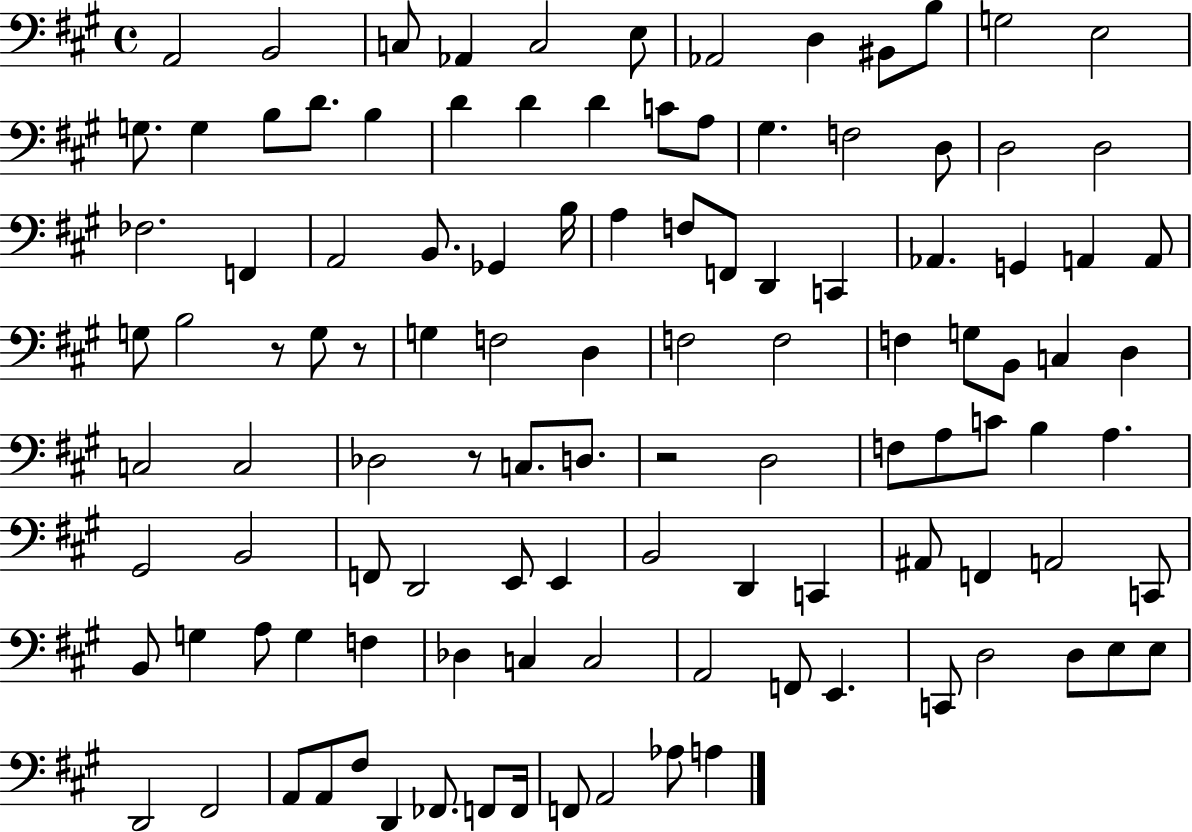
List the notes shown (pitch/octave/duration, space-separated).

A2/h B2/h C3/e Ab2/q C3/h E3/e Ab2/h D3/q B#2/e B3/e G3/h E3/h G3/e. G3/q B3/e D4/e. B3/q D4/q D4/q D4/q C4/e A3/e G#3/q. F3/h D3/e D3/h D3/h Fb3/h. F2/q A2/h B2/e. Gb2/q B3/s A3/q F3/e F2/e D2/q C2/q Ab2/q. G2/q A2/q A2/e G3/e B3/h R/e G3/e R/e G3/q F3/h D3/q F3/h F3/h F3/q G3/e B2/e C3/q D3/q C3/h C3/h Db3/h R/e C3/e. D3/e. R/h D3/h F3/e A3/e C4/e B3/q A3/q. G#2/h B2/h F2/e D2/h E2/e E2/q B2/h D2/q C2/q A#2/e F2/q A2/h C2/e B2/e G3/q A3/e G3/q F3/q Db3/q C3/q C3/h A2/h F2/e E2/q. C2/e D3/h D3/e E3/e E3/e D2/h F#2/h A2/e A2/e F#3/e D2/q Fb2/e. F2/e F2/s F2/e A2/h Ab3/e A3/q